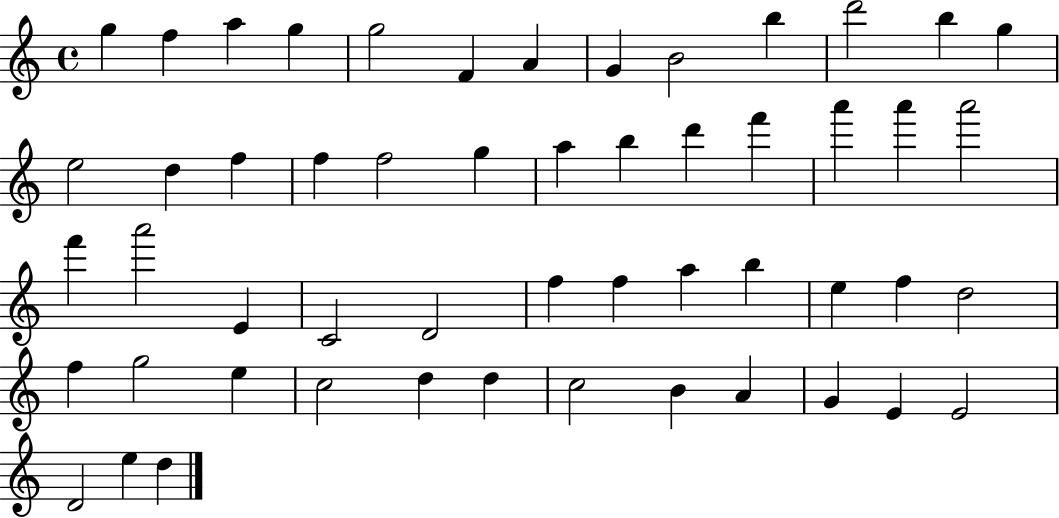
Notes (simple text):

G5/q F5/q A5/q G5/q G5/h F4/q A4/q G4/q B4/h B5/q D6/h B5/q G5/q E5/h D5/q F5/q F5/q F5/h G5/q A5/q B5/q D6/q F6/q A6/q A6/q A6/h F6/q A6/h E4/q C4/h D4/h F5/q F5/q A5/q B5/q E5/q F5/q D5/h F5/q G5/h E5/q C5/h D5/q D5/q C5/h B4/q A4/q G4/q E4/q E4/h D4/h E5/q D5/q